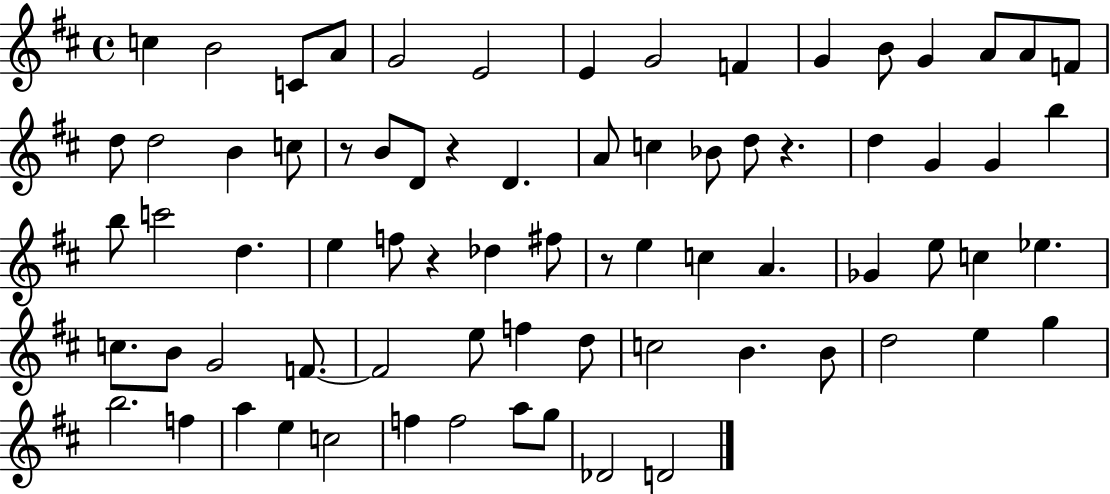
C5/q B4/h C4/e A4/e G4/h E4/h E4/q G4/h F4/q G4/q B4/e G4/q A4/e A4/e F4/e D5/e D5/h B4/q C5/e R/e B4/e D4/e R/q D4/q. A4/e C5/q Bb4/e D5/e R/q. D5/q G4/q G4/q B5/q B5/e C6/h D5/q. E5/q F5/e R/q Db5/q F#5/e R/e E5/q C5/q A4/q. Gb4/q E5/e C5/q Eb5/q. C5/e. B4/e G4/h F4/e. F4/h E5/e F5/q D5/e C5/h B4/q. B4/e D5/h E5/q G5/q B5/h. F5/q A5/q E5/q C5/h F5/q F5/h A5/e G5/e Db4/h D4/h